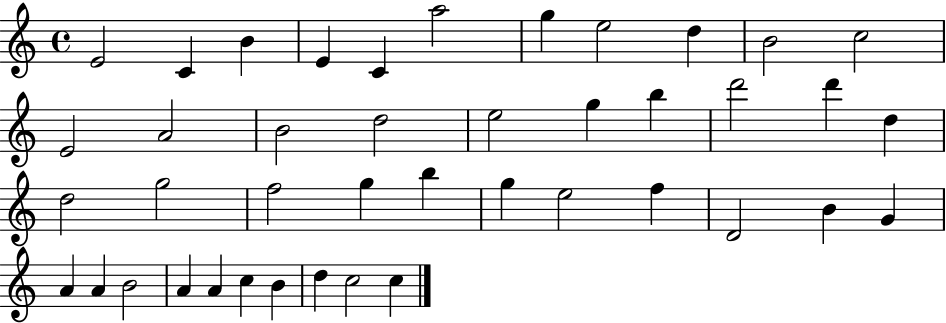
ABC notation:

X:1
T:
M:C
L:1/8
K:C
E4 C2 B2 | E2 C2 a4 | g2 e4 d2 | B4 c4 |
E4 A4 | B4 d4 | e4 g2 b2 | d'4 d'2 d2 |
d4 g4 | f4 g2 b2 | g2 e4 f2 | D4 B2 G2 |
A2 A2 B4 | A2 A2 c2 B2 | d2 c4 c2 |]